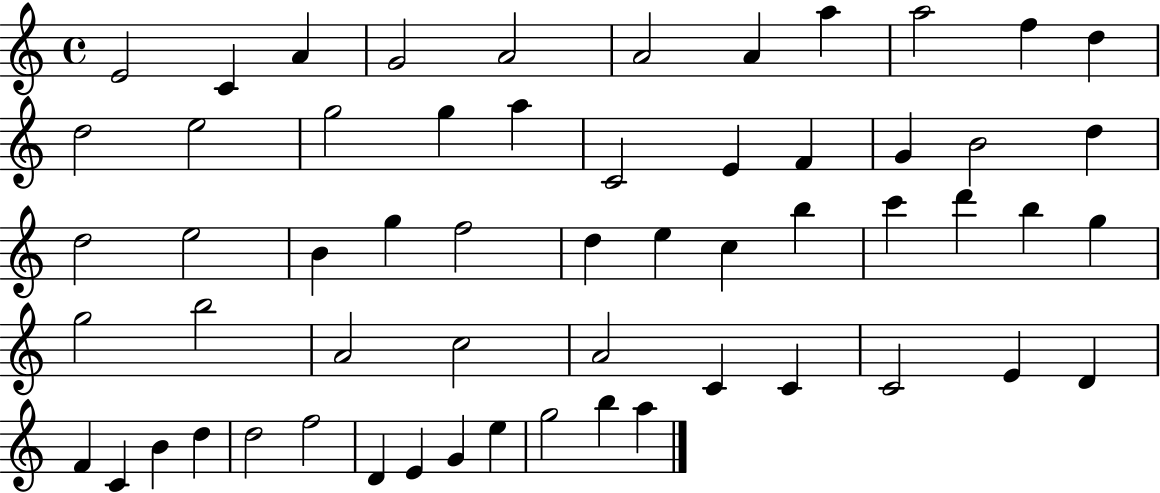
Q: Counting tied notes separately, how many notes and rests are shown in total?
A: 58